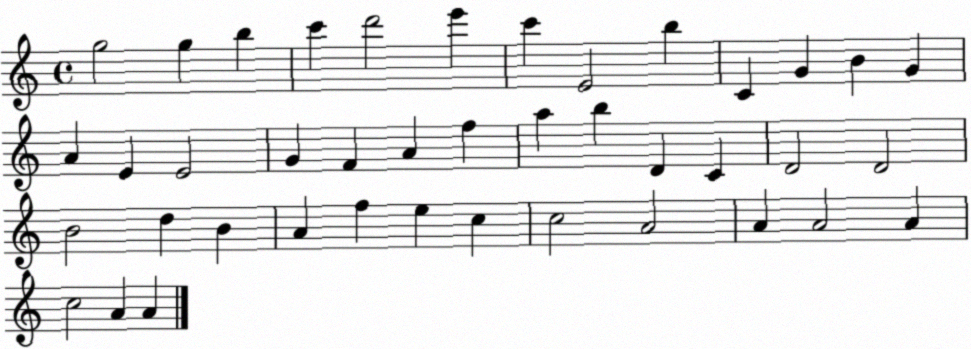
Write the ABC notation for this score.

X:1
T:
M:C
L:1/8
K:C
g4 g2 b2 | c'2 d'4 e'2 | c'2 E4 b2 | C2 G2 B2 G2 |
A2 E2 E4 | G2 F2 A2 f2 | a2 b2 D2 C2 | D4 D4 |
B4 d2 B2 | A2 f2 e2 c2 | c4 A4 | A2 A4 A2 |
c4 A2 A2 |]